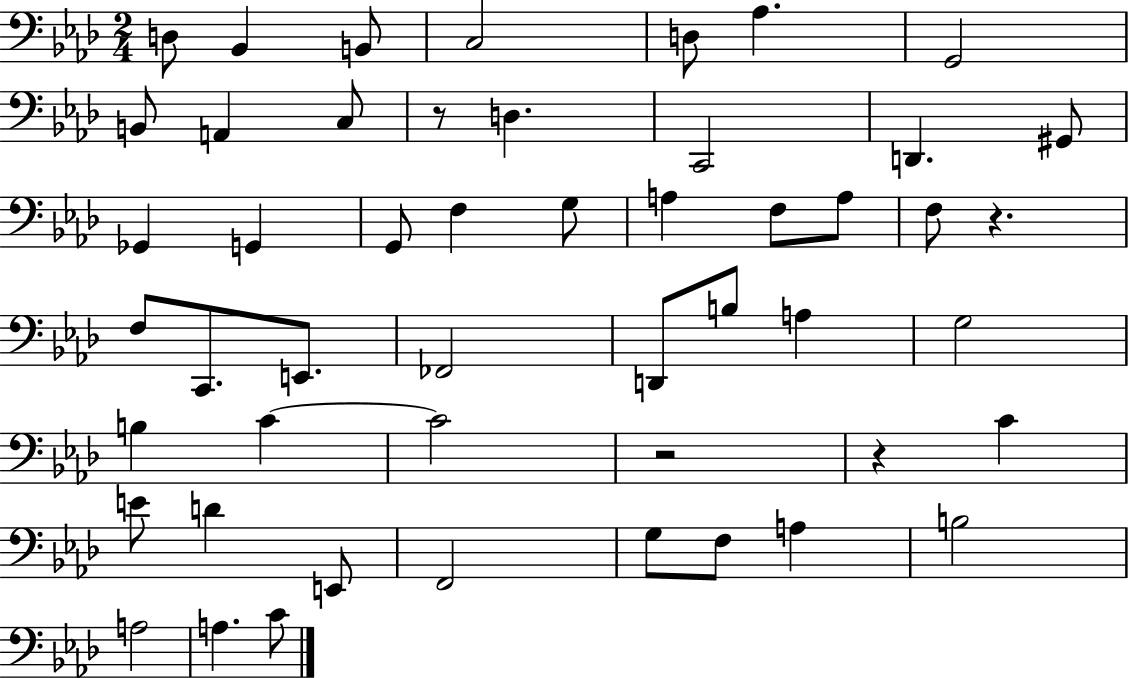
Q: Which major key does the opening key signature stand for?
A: Ab major